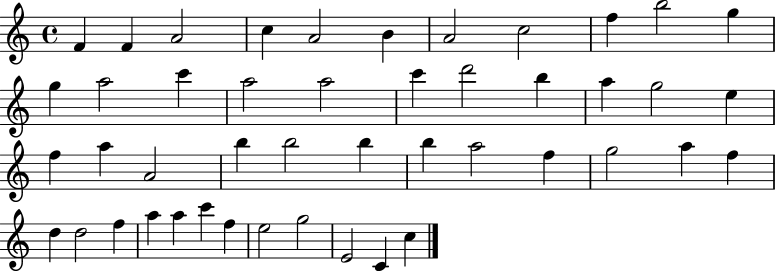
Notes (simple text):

F4/q F4/q A4/h C5/q A4/h B4/q A4/h C5/h F5/q B5/h G5/q G5/q A5/h C6/q A5/h A5/h C6/q D6/h B5/q A5/q G5/h E5/q F5/q A5/q A4/h B5/q B5/h B5/q B5/q A5/h F5/q G5/h A5/q F5/q D5/q D5/h F5/q A5/q A5/q C6/q F5/q E5/h G5/h E4/h C4/q C5/q